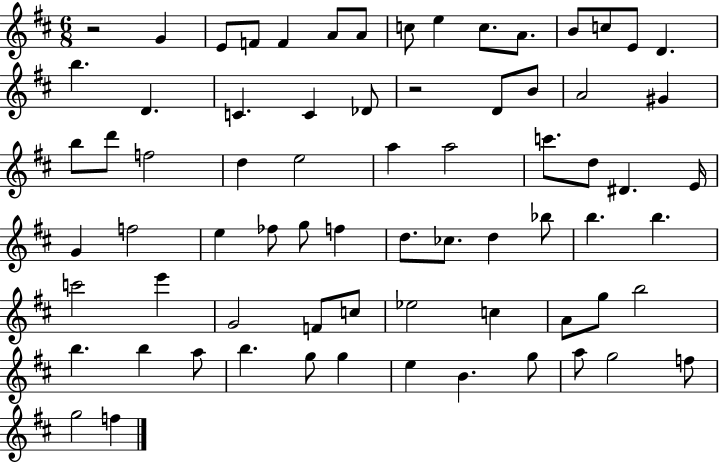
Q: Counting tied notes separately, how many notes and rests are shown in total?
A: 72